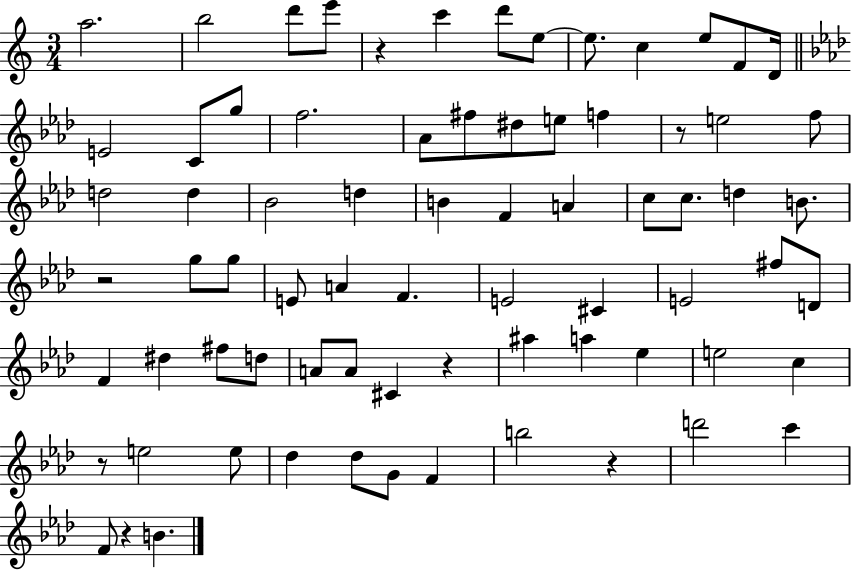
{
  \clef treble
  \numericTimeSignature
  \time 3/4
  \key c \major
  a''2. | b''2 d'''8 e'''8 | r4 c'''4 d'''8 e''8~ | e''8. c''4 e''8 f'8 d'16 | \break \bar "||" \break \key aes \major e'2 c'8 g''8 | f''2. | aes'8 fis''8 dis''8 e''8 f''4 | r8 e''2 f''8 | \break d''2 d''4 | bes'2 d''4 | b'4 f'4 a'4 | c''8 c''8. d''4 b'8. | \break r2 g''8 g''8 | e'8 a'4 f'4. | e'2 cis'4 | e'2 fis''8 d'8 | \break f'4 dis''4 fis''8 d''8 | a'8 a'8 cis'4 r4 | ais''4 a''4 ees''4 | e''2 c''4 | \break r8 e''2 e''8 | des''4 des''8 g'8 f'4 | b''2 r4 | d'''2 c'''4 | \break f'8 r4 b'4. | \bar "|."
}